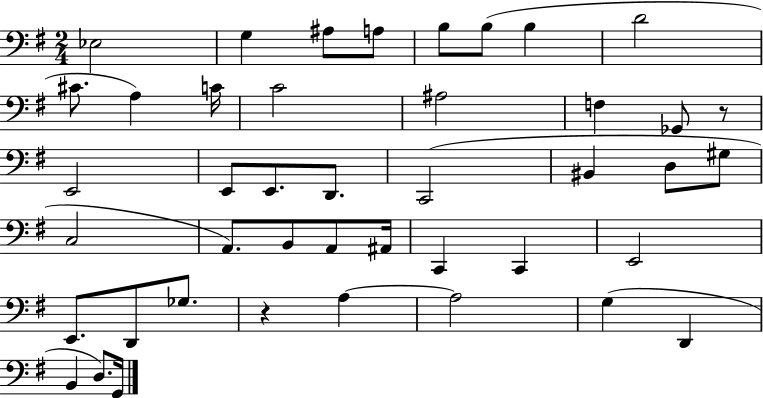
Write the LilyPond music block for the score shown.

{
  \clef bass
  \numericTimeSignature
  \time 2/4
  \key g \major
  ees2 | g4 ais8 a8 | b8 b8( b4 | d'2 | \break cis'8. a4) c'16 | c'2 | ais2 | f4 ges,8 r8 | \break e,2 | e,8 e,8. d,8. | c,2( | bis,4 d8 gis8 | \break c2 | a,8.) b,8 a,8 ais,16 | c,4 c,4 | e,2 | \break e,8. d,8 ges8. | r4 a4~ | a2 | g4( d,4 | \break b,4 d8.) g,16 | \bar "|."
}